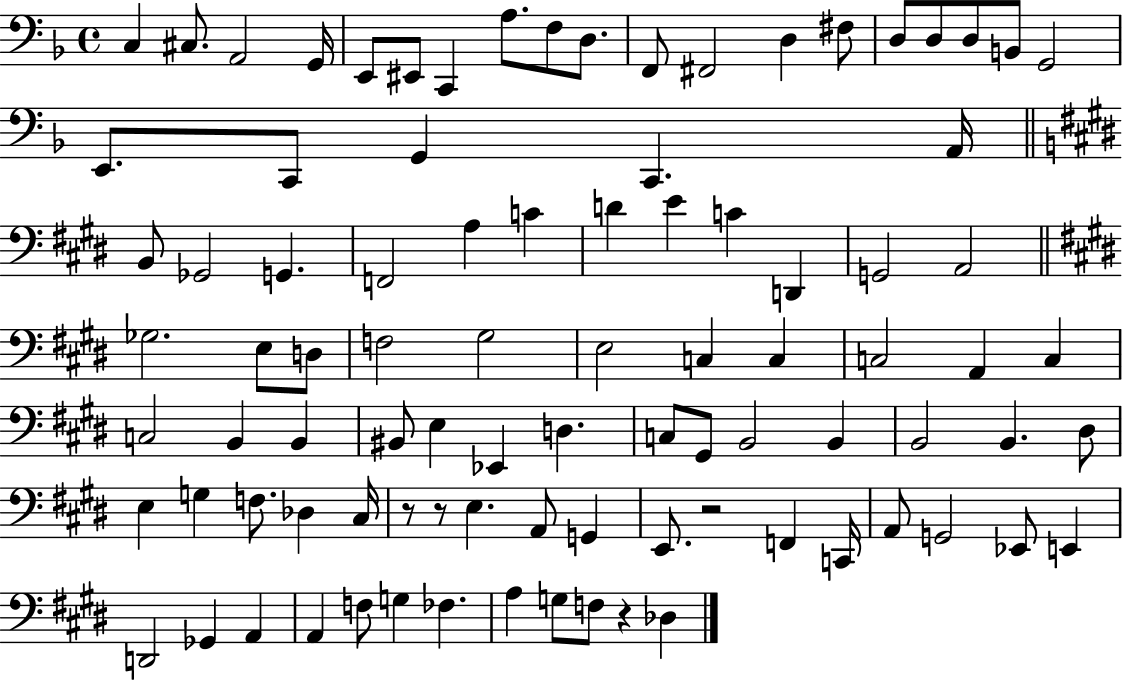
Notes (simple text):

C3/q C#3/e. A2/h G2/s E2/e E#2/e C2/q A3/e. F3/e D3/e. F2/e F#2/h D3/q F#3/e D3/e D3/e D3/e B2/e G2/h E2/e. C2/e G2/q C2/q. A2/s B2/e Gb2/h G2/q. F2/h A3/q C4/q D4/q E4/q C4/q D2/q G2/h A2/h Gb3/h. E3/e D3/e F3/h G#3/h E3/h C3/q C3/q C3/h A2/q C3/q C3/h B2/q B2/q B#2/e E3/q Eb2/q D3/q. C3/e G#2/e B2/h B2/q B2/h B2/q. D#3/e E3/q G3/q F3/e. Db3/q C#3/s R/e R/e E3/q. A2/e G2/q E2/e. R/h F2/q C2/s A2/e G2/h Eb2/e E2/q D2/h Gb2/q A2/q A2/q F3/e G3/q Fb3/q. A3/q G3/e F3/e R/q Db3/q